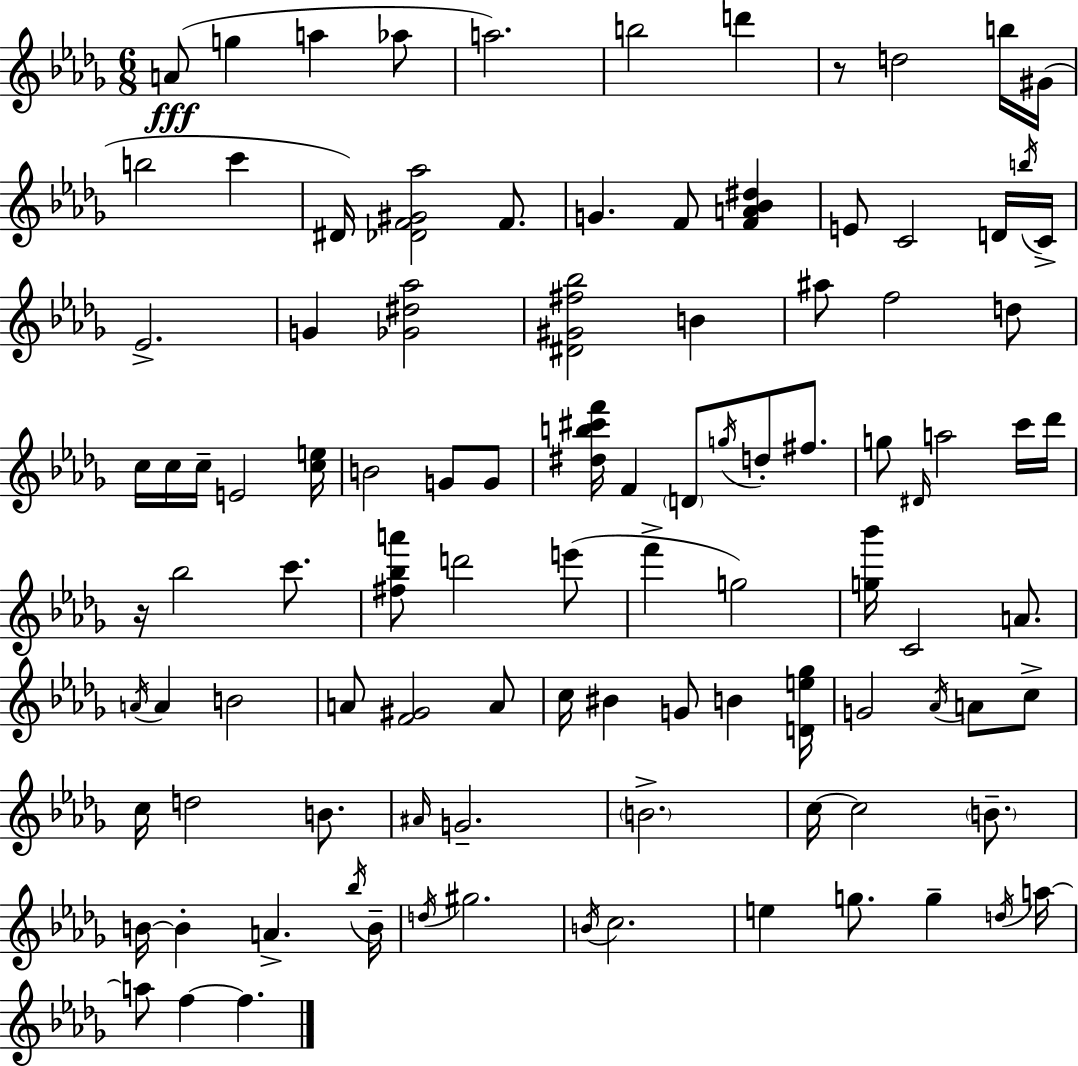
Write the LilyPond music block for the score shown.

{
  \clef treble
  \numericTimeSignature
  \time 6/8
  \key bes \minor
  a'8(\fff g''4 a''4 aes''8 | a''2.) | b''2 d'''4 | r8 d''2 b''16 gis'16( | \break b''2 c'''4 | dis'16) <des' f' gis' aes''>2 f'8. | g'4. f'8 <f' a' bes' dis''>4 | e'8 c'2 d'16 \acciaccatura { b''16 } c'16-> | \break ees'2.-> | g'4 <ges' dis'' aes''>2 | <dis' gis' fis'' bes''>2 b'4 | ais''8 f''2 d''8 | \break c''16 c''16 c''16-- e'2 <c'' e''>16 | b'2 g'8 g'8 | <dis'' b'' cis''' f'''>16 f'4 \parenthesize d'8 \acciaccatura { g''16 } d''8-. fis''8. | g''8 \grace { dis'16 } a''2 c'''16 des'''16 | \break r16 bes''2 c'''8. | <fis'' bes'' a'''>8 d'''2 e'''8( | f'''4-> g''2) | <g'' bes'''>16 c'2 a'8. | \break \acciaccatura { a'16 } a'4 b'2 | a'8 <f' gis'>2 a'8 | c''16 bis'4 g'8 b'4 <d' e'' ges''>16 | g'2 \acciaccatura { aes'16 } a'8 c''8-> | \break c''16 d''2 b'8. | \grace { ais'16 } g'2.-- | \parenthesize b'2.-> | c''16~ c''2 \parenthesize b'8.-- | \break b'16~ b'4-. a'4.-> \acciaccatura { bes''16 } b'16-- | \acciaccatura { d''16 } gis''2. | \acciaccatura { b'16 } c''2. | e''4 g''8. g''4-- \acciaccatura { d''16 } a''16~ | \break a''8 f''4~ f''4. | \bar "|."
}